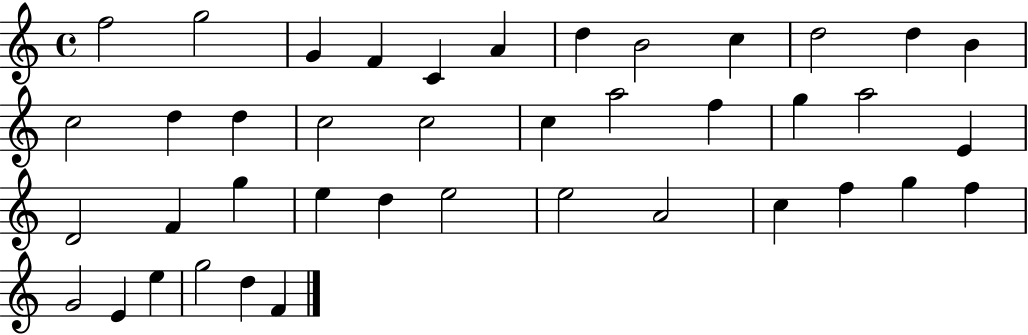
{
  \clef treble
  \time 4/4
  \defaultTimeSignature
  \key c \major
  f''2 g''2 | g'4 f'4 c'4 a'4 | d''4 b'2 c''4 | d''2 d''4 b'4 | \break c''2 d''4 d''4 | c''2 c''2 | c''4 a''2 f''4 | g''4 a''2 e'4 | \break d'2 f'4 g''4 | e''4 d''4 e''2 | e''2 a'2 | c''4 f''4 g''4 f''4 | \break g'2 e'4 e''4 | g''2 d''4 f'4 | \bar "|."
}